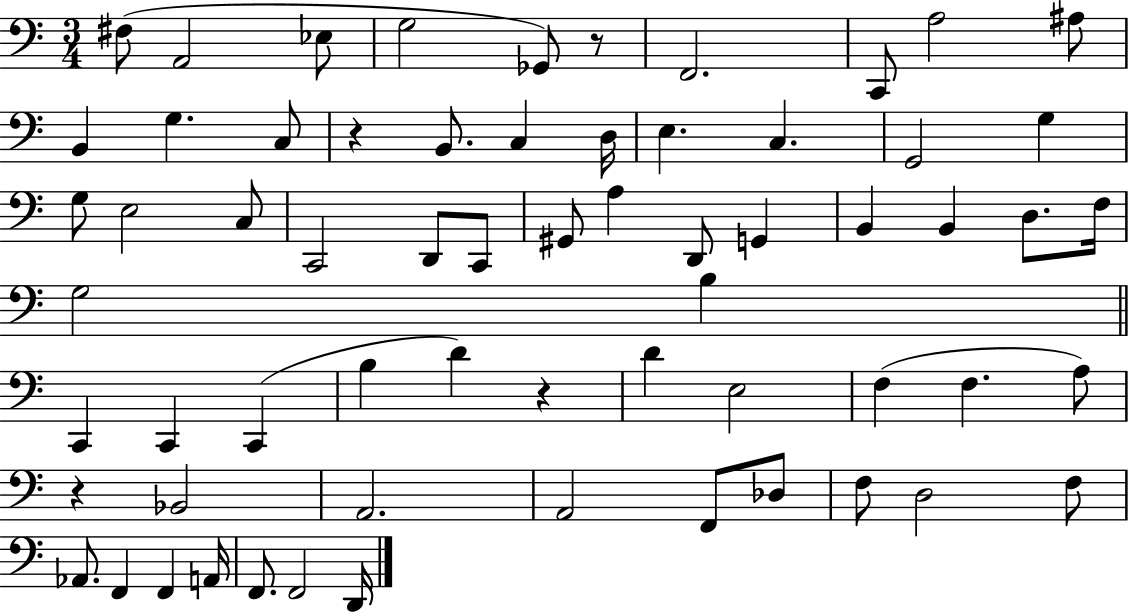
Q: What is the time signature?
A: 3/4